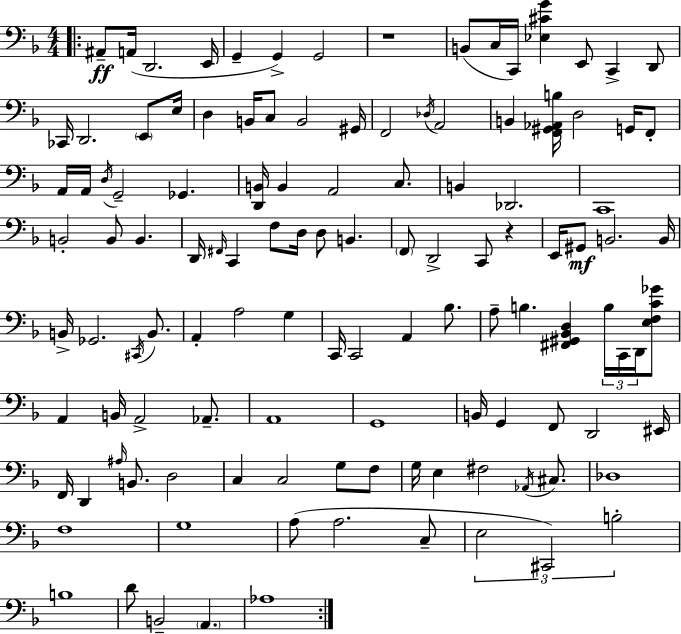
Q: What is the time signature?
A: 4/4